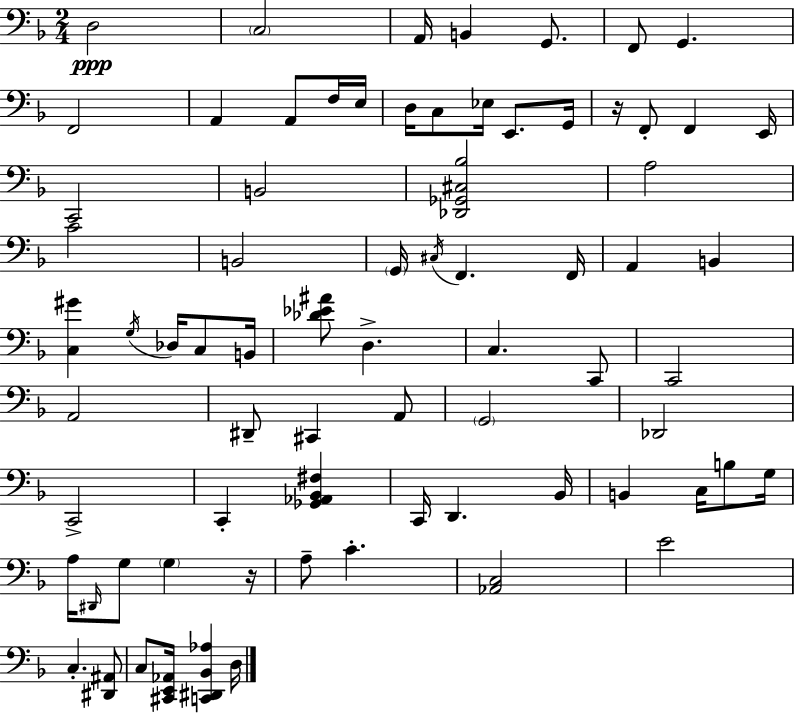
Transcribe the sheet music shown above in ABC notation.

X:1
T:
M:2/4
L:1/8
K:Dm clef=bass
!ppp!D,4 | C,4 | A,,/2 =B,,2 G,,3/2 | F,, G,,3 |
F,,4 | A,,2 A,, F,/2 E,/2 | D,/2 C, _E,/2 =E,,3/2 G,,/2 | z/2 .F,, F,,2 E,,/2 |
C,,4 | =B,,4 | [_D,,_G,,^C,B,]4 | A,4 |
C4 | =B,,4 | G,,/2 {/^C,/2} F,,3 F,,/2 | A,,2 =B,,2 |
[C,^G]2 {/=G,/2} _D,/2 C, =B,,/2 | [_D_E^A] !accent!=D,3 | C,3 C,, | C,,4 |
A,,4 | !tenuto!^D,, ^C,,2 A,, | G,,4 | _D,,4 |
!accent!C,,4 | .C,,2 [_G,,_A,,B,,^F,]2 | C,,/2 D,,3 B,,/2 | =B,,2 C,/2 =B, G,/2 |
A,/2 {^D,,/2} G, G,2 z/2 | !tenuto!A, .C3 | [_A,,C,]4 | E4 |
.C,3 [^D,,^A,,] | C, [^C,,E,,_A,,]/2 [=C,,^D,,B,,_A,]2 =D,/2 |]